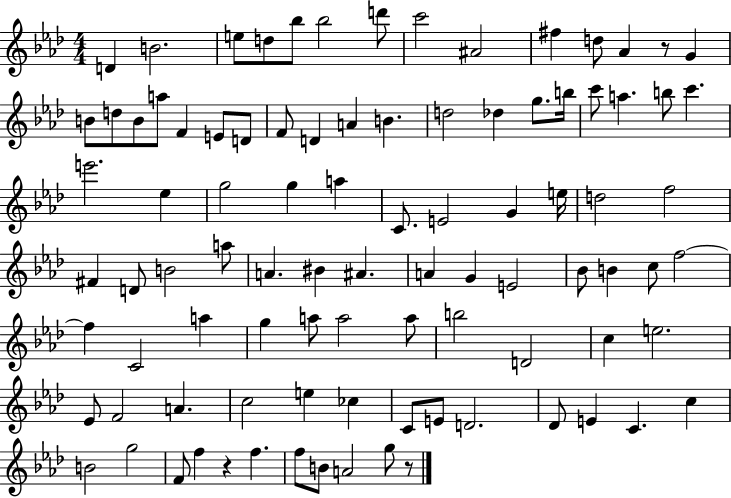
D4/q B4/h. E5/e D5/e Bb5/e Bb5/h D6/e C6/h A#4/h F#5/q D5/e Ab4/q R/e G4/q B4/e D5/e B4/e A5/e F4/q E4/e D4/e F4/e D4/q A4/q B4/q. D5/h Db5/q G5/e. B5/s C6/e A5/q. B5/e C6/q. E6/h. Eb5/q G5/h G5/q A5/q C4/e. E4/h G4/q E5/s D5/h F5/h F#4/q D4/e B4/h A5/e A4/q. B#4/q A#4/q. A4/q G4/q E4/h Bb4/e B4/q C5/e F5/h F5/q C4/h A5/q G5/q A5/e A5/h A5/e B5/h D4/h C5/q E5/h. Eb4/e F4/h A4/q. C5/h E5/q Cb5/q C4/e E4/e D4/h. Db4/e E4/q C4/q. C5/q B4/h G5/h F4/e F5/q R/q F5/q. F5/e B4/e A4/h G5/e R/e